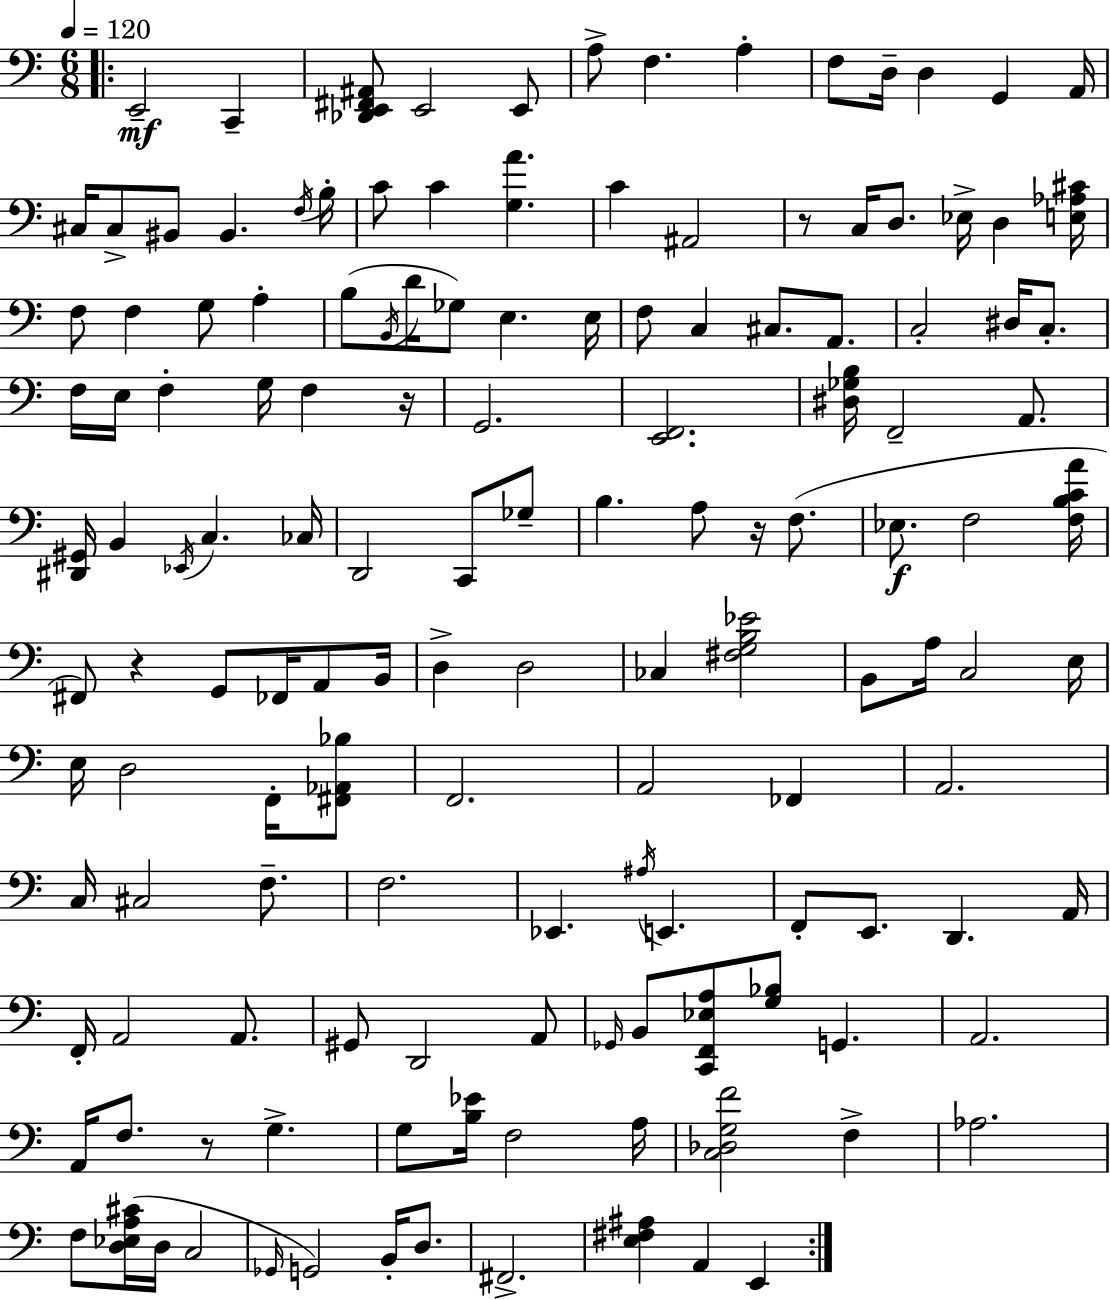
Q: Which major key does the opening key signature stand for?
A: C major